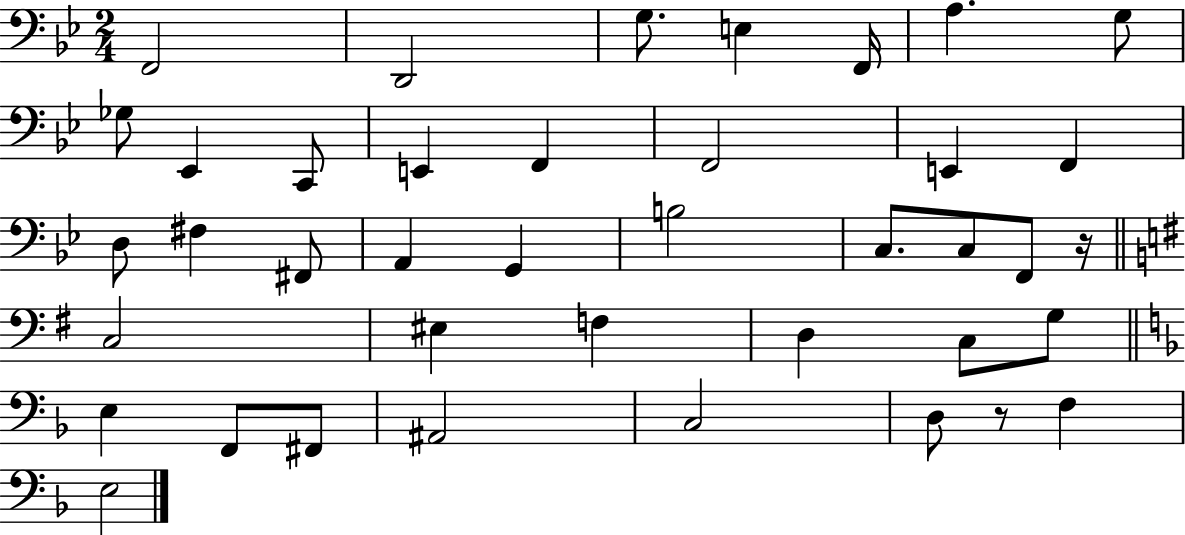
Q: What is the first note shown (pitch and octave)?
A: F2